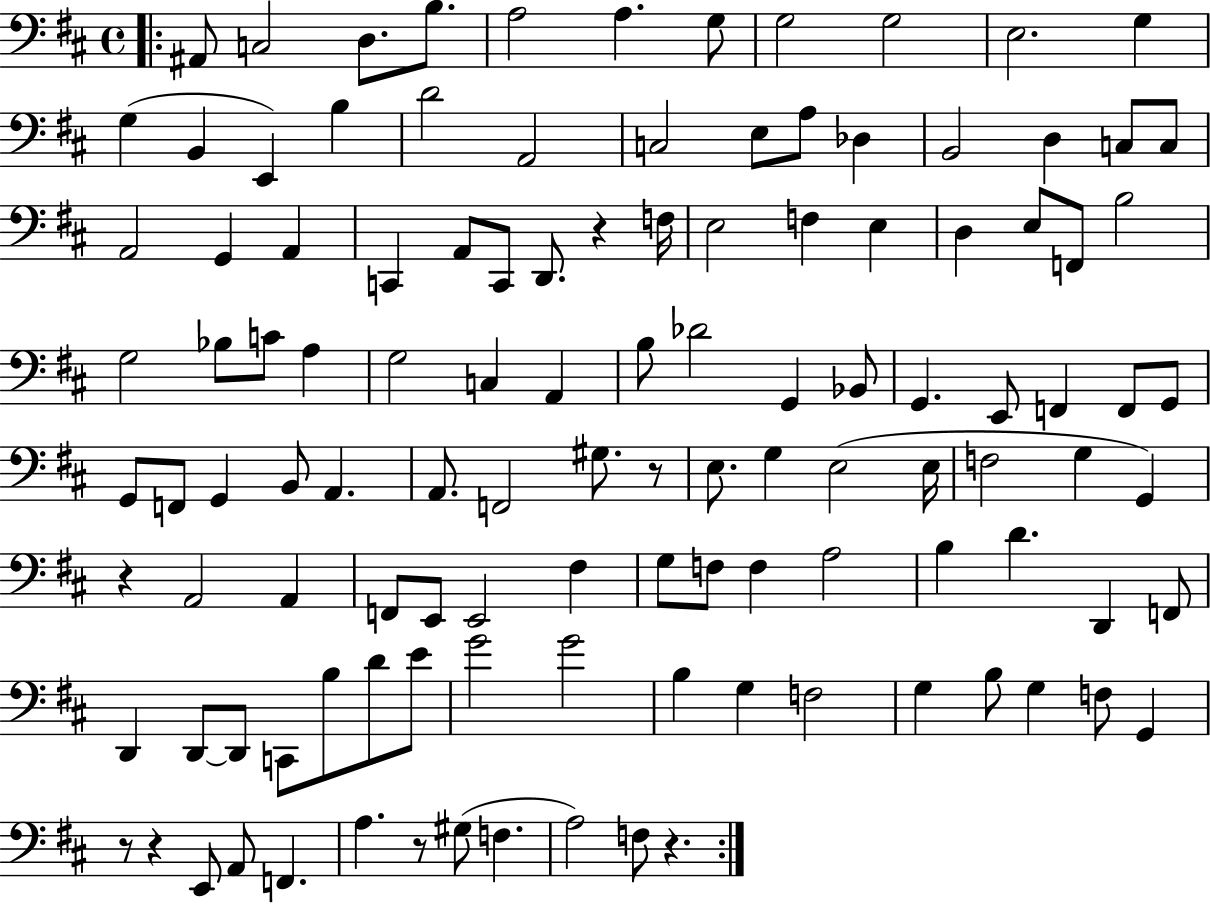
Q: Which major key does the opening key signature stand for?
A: D major